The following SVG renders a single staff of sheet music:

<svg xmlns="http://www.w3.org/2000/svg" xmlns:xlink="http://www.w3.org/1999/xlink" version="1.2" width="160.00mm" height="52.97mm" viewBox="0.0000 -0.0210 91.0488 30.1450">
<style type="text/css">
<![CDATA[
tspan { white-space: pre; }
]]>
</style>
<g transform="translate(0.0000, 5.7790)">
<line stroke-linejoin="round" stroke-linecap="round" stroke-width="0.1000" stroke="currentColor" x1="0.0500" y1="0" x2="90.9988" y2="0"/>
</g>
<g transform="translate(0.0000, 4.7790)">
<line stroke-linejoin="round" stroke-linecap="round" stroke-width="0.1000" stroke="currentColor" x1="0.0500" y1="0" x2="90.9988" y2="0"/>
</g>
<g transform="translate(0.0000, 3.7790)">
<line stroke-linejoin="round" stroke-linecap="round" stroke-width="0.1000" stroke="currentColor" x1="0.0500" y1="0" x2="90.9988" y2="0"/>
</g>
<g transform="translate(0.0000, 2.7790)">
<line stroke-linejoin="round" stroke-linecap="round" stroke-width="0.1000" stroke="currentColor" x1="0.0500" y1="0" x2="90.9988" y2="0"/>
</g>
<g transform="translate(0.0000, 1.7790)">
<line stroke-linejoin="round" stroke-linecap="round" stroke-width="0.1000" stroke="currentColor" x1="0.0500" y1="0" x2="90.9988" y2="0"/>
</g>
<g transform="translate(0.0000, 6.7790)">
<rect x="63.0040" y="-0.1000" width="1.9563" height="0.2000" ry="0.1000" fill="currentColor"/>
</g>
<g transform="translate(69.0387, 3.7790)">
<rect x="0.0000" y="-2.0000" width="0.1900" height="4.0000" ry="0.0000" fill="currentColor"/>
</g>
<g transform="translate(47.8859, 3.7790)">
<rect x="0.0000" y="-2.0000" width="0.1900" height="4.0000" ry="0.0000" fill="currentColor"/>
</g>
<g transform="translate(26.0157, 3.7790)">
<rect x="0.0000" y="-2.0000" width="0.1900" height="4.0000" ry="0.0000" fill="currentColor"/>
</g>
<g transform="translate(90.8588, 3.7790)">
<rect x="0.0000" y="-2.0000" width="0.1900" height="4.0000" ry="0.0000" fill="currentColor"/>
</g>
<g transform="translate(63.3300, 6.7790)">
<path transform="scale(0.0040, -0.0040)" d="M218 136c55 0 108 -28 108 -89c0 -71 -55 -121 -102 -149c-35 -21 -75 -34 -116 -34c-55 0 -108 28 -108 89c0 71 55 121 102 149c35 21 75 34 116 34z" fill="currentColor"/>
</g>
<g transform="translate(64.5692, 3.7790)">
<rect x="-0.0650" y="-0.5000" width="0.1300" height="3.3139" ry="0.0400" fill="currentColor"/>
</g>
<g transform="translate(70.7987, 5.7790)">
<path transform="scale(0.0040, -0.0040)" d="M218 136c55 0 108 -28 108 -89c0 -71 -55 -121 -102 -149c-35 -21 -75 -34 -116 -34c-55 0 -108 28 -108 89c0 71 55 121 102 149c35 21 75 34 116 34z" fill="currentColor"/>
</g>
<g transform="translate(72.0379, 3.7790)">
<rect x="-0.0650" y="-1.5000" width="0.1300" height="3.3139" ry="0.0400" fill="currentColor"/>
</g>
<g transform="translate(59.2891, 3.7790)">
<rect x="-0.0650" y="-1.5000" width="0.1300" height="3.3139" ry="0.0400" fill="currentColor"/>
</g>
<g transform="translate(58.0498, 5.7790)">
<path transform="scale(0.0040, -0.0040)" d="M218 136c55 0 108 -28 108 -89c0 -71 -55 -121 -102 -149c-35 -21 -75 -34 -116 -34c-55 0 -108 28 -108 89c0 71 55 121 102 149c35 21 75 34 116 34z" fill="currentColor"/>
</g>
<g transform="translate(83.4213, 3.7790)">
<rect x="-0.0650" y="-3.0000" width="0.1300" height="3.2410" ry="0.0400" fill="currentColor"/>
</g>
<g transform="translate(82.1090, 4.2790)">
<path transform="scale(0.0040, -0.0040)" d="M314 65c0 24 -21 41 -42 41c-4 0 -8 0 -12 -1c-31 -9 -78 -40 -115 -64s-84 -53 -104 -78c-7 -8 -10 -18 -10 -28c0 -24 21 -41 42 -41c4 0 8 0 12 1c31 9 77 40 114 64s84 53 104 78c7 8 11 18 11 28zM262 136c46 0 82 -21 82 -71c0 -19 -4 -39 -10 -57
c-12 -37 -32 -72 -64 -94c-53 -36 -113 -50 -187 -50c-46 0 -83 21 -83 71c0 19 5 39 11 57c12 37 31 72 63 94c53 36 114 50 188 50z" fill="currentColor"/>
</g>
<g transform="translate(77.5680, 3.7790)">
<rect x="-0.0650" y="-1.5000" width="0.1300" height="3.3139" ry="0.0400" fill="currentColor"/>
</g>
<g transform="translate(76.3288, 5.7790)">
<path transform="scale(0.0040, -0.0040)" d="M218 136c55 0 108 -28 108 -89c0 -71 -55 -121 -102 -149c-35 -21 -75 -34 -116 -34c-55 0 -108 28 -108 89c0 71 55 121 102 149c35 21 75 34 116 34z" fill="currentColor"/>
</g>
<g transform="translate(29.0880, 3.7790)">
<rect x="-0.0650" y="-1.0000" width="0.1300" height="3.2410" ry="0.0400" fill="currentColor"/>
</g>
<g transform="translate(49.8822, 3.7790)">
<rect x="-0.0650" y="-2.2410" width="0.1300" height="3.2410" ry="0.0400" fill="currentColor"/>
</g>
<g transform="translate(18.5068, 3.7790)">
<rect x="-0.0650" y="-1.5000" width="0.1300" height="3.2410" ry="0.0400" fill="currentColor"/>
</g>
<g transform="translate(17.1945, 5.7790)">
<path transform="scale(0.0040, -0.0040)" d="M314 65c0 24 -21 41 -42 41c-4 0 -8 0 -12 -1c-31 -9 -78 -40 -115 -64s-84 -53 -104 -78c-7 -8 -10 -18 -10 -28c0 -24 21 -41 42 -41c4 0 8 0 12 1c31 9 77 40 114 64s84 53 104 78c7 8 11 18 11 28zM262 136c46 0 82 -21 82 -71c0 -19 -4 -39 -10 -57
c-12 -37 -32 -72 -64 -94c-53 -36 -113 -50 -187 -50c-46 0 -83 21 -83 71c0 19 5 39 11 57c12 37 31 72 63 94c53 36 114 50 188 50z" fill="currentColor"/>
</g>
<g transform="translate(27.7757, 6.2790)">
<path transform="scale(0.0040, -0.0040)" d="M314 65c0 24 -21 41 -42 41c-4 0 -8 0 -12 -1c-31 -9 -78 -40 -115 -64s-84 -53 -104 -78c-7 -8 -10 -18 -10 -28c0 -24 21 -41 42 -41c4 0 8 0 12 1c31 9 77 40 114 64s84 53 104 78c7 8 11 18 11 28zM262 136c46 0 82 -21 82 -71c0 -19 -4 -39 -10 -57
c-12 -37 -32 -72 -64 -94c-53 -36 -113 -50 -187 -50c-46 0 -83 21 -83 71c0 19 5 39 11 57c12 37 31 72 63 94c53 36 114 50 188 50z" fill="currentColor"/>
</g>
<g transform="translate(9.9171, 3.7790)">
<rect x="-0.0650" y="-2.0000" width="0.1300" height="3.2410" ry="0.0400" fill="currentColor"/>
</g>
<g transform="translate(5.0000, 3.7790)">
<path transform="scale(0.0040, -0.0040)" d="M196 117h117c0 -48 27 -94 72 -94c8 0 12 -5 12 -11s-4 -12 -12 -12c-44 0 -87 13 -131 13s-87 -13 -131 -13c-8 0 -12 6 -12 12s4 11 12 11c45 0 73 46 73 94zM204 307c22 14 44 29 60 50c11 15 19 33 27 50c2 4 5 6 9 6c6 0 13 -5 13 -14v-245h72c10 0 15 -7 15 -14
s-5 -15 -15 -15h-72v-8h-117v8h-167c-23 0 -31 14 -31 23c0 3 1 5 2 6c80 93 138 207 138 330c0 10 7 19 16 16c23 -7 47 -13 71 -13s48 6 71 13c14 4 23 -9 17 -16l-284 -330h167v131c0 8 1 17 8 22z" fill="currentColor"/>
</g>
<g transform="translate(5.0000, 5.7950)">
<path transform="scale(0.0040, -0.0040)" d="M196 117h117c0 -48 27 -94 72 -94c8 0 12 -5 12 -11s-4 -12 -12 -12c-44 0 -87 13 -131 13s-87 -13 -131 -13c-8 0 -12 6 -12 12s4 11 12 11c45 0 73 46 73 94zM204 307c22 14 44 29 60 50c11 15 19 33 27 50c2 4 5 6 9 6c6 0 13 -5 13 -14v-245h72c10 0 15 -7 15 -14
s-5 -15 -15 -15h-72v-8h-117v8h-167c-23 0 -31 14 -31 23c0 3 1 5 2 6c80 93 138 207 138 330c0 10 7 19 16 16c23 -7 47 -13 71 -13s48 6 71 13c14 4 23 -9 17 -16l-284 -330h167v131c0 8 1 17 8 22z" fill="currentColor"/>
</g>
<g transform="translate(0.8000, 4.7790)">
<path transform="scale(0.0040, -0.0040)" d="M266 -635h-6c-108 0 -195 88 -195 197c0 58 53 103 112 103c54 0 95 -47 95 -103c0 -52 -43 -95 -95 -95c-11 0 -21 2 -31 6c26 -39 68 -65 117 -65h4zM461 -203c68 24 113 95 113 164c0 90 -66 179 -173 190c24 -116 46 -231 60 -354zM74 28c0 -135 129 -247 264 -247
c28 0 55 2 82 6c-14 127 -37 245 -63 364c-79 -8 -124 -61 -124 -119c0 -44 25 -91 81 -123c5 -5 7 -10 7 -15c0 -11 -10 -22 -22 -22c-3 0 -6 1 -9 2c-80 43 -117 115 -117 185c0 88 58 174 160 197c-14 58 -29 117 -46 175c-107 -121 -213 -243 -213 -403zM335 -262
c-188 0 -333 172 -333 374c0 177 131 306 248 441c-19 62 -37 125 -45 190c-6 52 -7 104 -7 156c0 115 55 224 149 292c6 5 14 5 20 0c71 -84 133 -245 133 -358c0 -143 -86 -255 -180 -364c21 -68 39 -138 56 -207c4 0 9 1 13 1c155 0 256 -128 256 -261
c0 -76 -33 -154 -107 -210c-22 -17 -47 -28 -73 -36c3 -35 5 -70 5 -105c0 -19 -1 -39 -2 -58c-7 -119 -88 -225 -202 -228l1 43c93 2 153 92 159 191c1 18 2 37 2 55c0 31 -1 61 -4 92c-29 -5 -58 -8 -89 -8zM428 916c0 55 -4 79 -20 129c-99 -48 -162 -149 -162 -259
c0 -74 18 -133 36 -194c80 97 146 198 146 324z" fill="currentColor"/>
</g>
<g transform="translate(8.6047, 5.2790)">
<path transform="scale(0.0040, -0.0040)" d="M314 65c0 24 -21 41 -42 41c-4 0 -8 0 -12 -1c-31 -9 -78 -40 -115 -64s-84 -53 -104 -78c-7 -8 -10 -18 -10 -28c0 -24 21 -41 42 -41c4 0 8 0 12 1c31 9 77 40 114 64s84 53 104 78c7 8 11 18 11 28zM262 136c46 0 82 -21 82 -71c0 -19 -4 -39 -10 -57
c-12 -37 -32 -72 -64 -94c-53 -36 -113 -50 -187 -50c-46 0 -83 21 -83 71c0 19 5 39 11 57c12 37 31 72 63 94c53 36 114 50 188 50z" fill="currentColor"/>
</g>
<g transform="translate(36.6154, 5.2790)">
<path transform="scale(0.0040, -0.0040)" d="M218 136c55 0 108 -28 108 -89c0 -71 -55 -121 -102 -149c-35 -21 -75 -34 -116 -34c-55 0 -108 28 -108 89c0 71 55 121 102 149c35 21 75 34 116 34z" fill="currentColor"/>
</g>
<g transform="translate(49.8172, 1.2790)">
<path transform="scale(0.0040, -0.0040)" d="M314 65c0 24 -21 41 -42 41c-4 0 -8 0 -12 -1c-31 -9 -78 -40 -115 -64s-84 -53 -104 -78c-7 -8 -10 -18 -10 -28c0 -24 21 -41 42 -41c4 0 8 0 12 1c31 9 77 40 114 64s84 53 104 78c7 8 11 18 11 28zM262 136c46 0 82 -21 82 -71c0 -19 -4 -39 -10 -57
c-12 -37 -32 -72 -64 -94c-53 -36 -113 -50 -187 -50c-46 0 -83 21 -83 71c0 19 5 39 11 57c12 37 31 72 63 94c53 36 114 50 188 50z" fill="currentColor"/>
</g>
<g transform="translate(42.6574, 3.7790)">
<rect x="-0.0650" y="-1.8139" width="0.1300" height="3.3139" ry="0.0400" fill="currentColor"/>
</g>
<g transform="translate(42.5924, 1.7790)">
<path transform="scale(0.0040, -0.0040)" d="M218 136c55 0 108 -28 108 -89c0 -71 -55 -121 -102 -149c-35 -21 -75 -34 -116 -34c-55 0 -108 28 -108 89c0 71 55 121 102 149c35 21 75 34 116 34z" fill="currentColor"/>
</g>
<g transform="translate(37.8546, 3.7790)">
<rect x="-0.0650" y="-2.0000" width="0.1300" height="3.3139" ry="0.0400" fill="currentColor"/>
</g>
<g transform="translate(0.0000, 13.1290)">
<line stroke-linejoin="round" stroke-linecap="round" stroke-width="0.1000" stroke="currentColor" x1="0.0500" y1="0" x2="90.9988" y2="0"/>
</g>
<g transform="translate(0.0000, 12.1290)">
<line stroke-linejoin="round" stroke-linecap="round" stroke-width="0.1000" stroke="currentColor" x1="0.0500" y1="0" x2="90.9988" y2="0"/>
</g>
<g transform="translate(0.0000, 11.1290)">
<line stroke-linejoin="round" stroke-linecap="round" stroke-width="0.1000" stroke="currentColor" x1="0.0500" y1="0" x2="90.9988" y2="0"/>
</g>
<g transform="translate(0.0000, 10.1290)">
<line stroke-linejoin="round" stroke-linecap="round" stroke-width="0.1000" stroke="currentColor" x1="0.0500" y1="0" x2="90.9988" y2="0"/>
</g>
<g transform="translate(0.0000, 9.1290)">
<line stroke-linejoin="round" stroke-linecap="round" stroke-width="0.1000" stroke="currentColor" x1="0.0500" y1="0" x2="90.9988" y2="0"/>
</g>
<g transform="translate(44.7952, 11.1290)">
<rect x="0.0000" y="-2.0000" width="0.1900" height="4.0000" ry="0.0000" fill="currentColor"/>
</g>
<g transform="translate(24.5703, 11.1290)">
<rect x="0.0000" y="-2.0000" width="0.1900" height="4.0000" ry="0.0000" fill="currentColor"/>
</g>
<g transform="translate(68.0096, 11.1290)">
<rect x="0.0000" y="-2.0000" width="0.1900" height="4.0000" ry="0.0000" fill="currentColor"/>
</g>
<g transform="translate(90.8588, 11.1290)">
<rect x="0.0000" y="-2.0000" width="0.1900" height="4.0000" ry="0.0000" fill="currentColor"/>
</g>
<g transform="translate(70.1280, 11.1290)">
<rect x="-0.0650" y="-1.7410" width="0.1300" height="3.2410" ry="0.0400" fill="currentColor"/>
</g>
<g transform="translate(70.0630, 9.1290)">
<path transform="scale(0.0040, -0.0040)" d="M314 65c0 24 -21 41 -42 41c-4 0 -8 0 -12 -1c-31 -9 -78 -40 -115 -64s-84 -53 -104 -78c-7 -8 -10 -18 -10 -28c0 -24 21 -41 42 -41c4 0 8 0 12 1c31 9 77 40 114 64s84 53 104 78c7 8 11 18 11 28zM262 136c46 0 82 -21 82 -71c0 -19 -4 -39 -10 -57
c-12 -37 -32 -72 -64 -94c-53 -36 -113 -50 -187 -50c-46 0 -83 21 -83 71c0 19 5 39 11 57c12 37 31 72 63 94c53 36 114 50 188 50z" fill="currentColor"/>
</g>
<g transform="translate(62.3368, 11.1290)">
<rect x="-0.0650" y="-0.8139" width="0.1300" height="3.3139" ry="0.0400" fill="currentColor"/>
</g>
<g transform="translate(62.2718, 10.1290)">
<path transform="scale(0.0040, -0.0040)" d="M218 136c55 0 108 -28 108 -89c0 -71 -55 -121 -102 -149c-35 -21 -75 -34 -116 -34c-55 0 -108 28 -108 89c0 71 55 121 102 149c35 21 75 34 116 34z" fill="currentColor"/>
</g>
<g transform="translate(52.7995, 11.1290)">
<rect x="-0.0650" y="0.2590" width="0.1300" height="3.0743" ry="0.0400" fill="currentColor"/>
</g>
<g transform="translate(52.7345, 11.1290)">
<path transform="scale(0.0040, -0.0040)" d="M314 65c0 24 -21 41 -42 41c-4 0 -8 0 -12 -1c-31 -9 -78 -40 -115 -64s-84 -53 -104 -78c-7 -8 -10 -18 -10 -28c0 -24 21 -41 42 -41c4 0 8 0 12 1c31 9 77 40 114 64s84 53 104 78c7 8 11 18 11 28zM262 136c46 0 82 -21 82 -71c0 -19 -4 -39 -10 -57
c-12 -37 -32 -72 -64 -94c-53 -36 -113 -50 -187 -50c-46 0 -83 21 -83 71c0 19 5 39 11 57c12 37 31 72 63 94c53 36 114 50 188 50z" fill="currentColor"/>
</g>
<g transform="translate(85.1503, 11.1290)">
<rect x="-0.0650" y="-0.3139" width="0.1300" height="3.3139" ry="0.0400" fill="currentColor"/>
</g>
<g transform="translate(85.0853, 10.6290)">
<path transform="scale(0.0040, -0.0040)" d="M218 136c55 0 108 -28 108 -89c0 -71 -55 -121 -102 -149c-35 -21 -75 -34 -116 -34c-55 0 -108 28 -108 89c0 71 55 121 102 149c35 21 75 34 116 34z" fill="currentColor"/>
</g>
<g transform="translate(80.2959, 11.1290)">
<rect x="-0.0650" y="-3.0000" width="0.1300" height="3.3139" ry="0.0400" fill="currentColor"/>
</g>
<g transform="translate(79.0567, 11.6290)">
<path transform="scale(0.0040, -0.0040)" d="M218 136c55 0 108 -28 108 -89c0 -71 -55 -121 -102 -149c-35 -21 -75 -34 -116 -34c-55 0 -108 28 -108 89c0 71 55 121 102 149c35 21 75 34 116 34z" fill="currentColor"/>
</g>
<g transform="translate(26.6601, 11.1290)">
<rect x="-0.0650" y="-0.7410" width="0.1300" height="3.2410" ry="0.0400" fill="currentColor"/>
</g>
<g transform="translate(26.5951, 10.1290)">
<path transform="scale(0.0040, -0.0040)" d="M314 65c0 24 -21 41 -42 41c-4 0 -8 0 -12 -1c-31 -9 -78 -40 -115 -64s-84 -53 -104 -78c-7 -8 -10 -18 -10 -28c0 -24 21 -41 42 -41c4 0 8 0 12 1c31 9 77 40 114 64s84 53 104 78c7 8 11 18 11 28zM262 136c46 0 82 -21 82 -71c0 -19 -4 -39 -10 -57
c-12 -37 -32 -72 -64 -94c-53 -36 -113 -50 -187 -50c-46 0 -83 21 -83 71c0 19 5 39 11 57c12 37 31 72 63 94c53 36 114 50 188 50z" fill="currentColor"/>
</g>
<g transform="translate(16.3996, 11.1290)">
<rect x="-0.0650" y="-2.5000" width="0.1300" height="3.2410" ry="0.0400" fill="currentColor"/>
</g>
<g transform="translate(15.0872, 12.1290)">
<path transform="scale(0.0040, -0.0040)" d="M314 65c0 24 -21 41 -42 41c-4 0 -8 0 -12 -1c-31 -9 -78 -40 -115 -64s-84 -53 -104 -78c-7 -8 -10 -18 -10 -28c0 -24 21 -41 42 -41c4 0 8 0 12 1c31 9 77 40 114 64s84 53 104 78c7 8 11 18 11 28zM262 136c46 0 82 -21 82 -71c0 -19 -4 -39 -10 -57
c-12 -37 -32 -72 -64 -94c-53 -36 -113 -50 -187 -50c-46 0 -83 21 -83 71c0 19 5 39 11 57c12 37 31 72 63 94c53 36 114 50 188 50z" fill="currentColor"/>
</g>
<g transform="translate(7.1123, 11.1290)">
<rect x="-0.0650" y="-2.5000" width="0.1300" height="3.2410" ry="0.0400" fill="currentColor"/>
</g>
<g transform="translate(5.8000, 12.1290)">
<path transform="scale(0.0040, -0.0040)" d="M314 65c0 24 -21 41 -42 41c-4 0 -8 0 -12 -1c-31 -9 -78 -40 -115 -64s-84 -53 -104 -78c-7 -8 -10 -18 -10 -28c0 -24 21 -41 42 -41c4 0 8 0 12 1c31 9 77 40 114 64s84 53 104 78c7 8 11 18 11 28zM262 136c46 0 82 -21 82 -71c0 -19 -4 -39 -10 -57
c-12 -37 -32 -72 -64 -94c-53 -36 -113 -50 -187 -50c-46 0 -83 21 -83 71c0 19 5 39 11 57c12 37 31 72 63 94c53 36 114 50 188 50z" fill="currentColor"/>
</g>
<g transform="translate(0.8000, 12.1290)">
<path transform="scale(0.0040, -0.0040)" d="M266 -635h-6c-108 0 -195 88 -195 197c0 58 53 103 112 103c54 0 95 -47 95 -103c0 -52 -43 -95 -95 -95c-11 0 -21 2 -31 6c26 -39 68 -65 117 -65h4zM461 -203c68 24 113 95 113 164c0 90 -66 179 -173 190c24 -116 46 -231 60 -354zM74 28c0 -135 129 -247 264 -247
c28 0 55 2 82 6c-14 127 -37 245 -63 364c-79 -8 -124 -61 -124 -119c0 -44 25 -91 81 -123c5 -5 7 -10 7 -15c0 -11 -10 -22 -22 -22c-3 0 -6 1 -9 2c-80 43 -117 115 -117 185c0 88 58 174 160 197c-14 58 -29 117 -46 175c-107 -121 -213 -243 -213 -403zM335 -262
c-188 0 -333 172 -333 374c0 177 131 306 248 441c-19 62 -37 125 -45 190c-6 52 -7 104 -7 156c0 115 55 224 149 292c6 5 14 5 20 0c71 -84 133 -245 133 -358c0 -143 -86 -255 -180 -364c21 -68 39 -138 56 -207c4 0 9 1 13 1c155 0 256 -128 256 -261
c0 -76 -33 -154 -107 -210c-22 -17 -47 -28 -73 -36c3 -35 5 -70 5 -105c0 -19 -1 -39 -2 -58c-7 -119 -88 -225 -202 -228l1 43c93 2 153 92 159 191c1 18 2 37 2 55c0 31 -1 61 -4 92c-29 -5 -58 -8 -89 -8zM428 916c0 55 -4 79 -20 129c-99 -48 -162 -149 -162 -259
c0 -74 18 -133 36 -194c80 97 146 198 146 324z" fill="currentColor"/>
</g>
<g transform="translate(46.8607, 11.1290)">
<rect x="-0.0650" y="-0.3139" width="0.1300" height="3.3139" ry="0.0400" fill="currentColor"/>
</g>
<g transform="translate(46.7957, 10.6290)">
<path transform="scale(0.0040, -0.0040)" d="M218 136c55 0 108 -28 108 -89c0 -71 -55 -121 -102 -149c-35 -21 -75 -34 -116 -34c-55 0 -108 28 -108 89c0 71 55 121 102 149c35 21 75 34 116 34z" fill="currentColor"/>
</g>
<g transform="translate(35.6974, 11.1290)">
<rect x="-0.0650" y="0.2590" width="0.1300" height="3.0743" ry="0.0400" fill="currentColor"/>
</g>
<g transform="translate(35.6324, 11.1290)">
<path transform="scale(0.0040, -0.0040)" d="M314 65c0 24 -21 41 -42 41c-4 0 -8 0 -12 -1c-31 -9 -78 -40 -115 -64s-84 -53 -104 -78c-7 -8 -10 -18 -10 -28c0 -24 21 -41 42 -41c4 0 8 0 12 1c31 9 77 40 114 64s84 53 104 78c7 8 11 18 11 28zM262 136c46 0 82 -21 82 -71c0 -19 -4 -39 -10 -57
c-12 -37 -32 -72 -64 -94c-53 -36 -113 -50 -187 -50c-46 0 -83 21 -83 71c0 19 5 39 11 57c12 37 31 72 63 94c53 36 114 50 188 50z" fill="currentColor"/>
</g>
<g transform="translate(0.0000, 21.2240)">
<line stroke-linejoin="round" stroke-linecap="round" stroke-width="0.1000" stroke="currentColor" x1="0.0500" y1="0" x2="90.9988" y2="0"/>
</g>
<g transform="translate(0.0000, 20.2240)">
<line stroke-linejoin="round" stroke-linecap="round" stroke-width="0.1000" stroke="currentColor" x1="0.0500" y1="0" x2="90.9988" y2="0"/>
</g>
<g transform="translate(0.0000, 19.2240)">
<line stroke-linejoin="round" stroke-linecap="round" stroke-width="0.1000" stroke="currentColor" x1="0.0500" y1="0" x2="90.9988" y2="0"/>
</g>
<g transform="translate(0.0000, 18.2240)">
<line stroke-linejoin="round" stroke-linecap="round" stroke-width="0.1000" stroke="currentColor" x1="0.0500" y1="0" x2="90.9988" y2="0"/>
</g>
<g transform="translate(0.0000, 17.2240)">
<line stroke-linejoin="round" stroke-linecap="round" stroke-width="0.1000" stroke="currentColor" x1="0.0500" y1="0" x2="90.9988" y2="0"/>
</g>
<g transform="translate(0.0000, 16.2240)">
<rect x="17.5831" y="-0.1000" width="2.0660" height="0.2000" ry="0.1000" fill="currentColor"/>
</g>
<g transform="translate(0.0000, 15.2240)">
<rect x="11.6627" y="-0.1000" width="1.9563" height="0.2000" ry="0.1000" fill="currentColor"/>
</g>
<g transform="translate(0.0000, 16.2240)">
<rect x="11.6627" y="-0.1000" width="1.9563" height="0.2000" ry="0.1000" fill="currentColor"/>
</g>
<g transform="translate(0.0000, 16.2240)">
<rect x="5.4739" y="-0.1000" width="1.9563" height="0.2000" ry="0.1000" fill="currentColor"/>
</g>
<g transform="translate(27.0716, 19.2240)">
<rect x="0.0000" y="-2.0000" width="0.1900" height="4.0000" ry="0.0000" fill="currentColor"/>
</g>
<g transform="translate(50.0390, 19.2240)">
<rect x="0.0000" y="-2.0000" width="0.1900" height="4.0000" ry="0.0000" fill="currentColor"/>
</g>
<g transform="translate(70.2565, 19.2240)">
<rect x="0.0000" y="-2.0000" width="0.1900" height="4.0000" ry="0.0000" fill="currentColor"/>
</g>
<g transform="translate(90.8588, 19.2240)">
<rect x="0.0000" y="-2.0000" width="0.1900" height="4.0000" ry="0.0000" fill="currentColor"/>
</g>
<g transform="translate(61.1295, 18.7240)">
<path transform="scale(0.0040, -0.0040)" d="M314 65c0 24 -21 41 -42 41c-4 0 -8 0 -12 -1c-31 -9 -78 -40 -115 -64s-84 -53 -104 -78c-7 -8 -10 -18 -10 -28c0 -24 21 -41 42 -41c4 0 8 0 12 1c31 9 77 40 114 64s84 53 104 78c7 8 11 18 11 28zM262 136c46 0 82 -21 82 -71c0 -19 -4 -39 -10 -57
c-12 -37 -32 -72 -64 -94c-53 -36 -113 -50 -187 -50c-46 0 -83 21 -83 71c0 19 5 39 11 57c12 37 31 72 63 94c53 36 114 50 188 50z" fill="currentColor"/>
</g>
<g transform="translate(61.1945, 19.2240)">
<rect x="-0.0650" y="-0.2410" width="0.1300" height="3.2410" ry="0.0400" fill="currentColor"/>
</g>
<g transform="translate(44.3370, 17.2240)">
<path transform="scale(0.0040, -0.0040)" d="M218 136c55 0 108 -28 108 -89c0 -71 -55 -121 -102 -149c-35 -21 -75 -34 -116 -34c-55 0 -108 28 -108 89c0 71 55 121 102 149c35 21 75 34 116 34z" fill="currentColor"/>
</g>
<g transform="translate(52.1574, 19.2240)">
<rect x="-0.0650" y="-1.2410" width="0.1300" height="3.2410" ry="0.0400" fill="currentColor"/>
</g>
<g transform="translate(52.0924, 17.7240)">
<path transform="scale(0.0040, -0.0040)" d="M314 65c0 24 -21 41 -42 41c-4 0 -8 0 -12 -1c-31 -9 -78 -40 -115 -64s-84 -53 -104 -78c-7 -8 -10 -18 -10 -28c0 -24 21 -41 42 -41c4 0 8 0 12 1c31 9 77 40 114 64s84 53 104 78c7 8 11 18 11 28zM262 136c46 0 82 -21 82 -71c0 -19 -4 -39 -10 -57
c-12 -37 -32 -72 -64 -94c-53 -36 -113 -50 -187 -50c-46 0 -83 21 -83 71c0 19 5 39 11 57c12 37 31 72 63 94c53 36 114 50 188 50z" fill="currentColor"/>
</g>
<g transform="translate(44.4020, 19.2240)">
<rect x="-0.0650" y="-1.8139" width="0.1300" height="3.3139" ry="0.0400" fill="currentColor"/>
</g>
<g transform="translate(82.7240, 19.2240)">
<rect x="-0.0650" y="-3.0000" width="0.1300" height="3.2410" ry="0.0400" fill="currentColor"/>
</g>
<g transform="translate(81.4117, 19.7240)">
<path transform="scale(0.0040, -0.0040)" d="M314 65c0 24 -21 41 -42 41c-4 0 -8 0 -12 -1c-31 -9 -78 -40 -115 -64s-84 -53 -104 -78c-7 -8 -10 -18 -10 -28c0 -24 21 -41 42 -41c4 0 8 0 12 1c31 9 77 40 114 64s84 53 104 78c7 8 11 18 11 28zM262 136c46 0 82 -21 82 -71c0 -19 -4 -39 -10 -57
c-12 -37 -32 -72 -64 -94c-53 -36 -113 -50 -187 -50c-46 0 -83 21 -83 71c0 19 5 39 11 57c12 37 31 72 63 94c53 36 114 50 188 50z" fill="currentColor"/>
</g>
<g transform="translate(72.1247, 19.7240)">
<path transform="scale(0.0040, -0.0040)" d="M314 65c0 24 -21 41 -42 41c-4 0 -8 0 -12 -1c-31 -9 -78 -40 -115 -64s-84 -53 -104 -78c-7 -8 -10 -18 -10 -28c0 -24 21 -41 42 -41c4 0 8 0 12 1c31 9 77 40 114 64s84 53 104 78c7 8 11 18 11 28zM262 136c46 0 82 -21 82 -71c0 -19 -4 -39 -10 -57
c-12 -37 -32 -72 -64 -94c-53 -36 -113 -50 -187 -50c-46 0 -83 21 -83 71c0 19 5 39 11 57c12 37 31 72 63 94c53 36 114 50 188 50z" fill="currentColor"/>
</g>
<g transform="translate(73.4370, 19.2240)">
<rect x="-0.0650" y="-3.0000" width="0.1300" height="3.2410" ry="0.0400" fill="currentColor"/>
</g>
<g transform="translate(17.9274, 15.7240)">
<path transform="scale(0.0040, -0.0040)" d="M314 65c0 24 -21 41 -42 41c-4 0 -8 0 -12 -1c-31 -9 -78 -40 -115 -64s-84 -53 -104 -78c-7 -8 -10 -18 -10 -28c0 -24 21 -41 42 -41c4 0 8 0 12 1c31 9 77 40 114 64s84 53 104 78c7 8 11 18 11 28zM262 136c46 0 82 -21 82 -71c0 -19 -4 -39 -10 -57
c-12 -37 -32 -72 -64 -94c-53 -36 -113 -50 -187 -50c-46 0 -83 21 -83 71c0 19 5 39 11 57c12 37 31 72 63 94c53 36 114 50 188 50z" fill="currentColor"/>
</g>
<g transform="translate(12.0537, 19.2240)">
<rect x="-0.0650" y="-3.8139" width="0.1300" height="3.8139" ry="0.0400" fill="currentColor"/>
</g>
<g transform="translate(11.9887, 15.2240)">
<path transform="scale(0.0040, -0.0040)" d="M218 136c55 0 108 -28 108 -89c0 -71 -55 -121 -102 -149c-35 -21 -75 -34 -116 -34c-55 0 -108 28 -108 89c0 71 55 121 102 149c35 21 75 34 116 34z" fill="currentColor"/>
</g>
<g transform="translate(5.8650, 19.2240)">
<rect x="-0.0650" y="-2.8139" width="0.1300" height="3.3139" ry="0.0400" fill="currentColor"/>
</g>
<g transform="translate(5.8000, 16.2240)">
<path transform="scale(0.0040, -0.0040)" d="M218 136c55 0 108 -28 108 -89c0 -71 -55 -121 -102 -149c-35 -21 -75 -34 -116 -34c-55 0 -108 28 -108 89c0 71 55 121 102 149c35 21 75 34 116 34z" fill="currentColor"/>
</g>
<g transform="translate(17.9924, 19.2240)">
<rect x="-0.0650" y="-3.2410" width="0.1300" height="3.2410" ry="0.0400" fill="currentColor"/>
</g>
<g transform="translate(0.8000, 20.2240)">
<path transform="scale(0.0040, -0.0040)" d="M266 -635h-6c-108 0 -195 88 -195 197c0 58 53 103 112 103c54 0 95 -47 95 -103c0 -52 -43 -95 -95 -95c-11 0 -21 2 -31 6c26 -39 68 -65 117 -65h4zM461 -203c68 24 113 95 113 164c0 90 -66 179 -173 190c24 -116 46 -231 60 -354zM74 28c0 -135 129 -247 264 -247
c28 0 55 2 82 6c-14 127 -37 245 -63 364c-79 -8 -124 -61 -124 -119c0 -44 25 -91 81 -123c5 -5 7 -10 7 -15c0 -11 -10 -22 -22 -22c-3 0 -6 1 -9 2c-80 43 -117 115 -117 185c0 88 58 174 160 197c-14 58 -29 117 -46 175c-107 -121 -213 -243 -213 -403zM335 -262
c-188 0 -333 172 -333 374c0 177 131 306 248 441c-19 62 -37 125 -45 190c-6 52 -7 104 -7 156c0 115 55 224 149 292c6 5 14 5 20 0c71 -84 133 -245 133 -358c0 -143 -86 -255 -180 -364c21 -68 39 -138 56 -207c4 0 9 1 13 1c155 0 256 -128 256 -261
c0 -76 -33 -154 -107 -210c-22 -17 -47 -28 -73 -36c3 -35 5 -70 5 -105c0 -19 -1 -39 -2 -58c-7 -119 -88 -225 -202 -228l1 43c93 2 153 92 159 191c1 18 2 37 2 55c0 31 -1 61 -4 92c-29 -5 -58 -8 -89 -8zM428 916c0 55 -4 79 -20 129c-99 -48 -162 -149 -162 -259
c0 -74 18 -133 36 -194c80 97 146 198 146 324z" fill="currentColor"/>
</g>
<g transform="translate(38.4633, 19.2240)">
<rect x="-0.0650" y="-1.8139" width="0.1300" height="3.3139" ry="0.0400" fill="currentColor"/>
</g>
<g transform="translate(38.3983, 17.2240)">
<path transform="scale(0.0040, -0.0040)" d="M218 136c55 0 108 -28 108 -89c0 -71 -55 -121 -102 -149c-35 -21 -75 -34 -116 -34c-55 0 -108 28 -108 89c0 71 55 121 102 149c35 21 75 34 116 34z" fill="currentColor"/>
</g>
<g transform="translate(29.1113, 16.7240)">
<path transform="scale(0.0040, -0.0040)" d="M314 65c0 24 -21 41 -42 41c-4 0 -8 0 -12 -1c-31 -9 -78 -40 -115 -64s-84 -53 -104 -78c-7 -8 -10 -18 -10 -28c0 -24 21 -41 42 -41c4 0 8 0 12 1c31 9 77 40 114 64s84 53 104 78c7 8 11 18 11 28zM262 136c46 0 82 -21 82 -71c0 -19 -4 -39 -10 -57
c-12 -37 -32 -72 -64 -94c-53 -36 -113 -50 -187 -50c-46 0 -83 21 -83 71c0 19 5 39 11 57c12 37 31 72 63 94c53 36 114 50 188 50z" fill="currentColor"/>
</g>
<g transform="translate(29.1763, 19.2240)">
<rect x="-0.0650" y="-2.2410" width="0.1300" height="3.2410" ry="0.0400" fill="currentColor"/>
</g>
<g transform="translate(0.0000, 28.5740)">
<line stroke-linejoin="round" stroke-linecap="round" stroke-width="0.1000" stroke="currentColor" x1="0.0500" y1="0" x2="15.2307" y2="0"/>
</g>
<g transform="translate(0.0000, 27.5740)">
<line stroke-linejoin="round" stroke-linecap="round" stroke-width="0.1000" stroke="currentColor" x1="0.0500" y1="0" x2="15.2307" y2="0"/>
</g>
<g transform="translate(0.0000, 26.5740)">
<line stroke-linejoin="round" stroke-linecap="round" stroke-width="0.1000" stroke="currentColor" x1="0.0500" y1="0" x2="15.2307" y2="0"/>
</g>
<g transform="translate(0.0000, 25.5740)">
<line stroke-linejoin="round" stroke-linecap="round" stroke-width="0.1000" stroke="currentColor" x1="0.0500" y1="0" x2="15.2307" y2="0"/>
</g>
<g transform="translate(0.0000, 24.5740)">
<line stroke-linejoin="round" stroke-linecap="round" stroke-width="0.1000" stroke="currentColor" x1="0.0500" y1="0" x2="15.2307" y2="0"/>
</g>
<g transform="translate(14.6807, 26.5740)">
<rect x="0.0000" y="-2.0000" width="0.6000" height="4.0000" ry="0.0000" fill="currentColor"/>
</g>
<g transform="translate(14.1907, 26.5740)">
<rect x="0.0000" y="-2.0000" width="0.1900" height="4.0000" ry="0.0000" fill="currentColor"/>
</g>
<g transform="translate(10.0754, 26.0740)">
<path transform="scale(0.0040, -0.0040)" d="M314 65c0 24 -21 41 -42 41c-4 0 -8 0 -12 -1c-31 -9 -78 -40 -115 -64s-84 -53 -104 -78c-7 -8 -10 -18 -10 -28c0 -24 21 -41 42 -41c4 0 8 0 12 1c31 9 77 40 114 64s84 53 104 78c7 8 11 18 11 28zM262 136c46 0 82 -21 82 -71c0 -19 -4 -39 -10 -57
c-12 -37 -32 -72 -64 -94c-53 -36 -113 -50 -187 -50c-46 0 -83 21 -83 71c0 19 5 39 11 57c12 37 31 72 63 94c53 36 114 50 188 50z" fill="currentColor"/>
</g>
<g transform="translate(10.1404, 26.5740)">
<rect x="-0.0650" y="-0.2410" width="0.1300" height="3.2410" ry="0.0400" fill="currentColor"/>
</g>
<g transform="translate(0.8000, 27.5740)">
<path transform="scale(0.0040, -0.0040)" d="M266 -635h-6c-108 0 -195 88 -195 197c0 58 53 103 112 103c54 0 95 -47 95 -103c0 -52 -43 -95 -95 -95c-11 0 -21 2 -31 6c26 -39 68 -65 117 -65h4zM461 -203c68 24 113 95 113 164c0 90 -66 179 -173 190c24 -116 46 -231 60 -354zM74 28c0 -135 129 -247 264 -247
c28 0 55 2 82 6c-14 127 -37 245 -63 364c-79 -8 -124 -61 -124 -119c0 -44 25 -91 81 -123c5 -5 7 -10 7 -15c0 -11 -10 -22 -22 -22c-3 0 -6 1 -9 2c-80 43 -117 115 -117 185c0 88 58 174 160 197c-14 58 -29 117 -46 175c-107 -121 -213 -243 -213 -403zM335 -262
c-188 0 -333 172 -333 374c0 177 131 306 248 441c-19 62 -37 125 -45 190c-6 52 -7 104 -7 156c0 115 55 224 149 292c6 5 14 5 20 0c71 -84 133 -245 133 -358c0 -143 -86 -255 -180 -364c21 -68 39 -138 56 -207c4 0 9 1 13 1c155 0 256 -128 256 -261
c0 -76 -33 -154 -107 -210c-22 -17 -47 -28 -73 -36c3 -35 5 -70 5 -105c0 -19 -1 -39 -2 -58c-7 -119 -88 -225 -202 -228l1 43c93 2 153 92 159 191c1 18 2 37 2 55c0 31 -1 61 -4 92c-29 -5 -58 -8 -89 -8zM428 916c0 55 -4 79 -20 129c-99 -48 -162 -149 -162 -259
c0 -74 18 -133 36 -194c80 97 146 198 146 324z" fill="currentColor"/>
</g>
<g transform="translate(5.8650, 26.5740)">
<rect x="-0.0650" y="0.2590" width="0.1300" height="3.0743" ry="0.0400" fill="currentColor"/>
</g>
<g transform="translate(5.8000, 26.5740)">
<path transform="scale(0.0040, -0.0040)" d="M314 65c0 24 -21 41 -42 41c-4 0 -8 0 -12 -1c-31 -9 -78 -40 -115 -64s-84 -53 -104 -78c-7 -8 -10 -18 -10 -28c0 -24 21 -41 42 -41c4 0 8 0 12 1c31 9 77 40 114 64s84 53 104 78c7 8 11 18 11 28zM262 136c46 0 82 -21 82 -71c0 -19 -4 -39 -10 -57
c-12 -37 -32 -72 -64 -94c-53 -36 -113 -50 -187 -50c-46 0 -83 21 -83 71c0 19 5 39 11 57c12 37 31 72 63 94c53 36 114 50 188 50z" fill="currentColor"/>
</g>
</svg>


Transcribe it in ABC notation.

X:1
T:
M:4/4
L:1/8
K:C
F4 E4 | D4 F2 f2 | g4 E2 C2 | E2 E2 A4 |
G4 G4 | d4 B4 | c2 B4 d2 | f4 A2 c2 |
a2 c'2 b4 | g4 f2 f2 | e4 c4 | A4 A4 |
B4 c4 |]